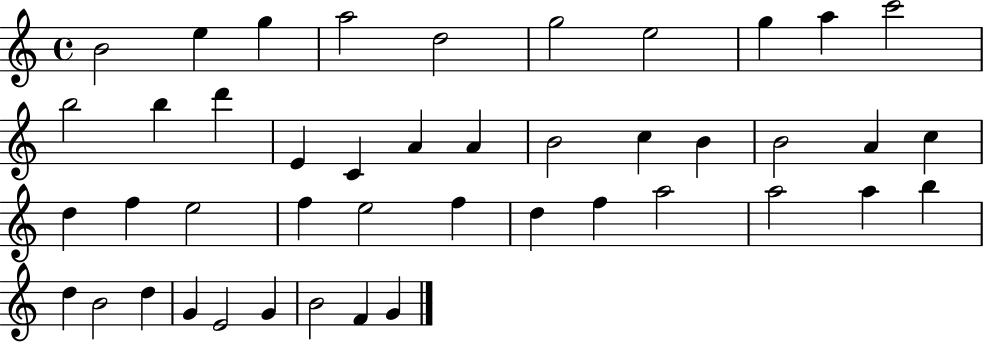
X:1
T:
M:C
L:1/8
K:C
B4 e2 g2 | a4 d4 | g4 e4 | g2 a2 c'4 |
b4 b2 d'2 | E2 C2 A2 A2 | B4 c2 B2 | B4 A2 c2 |
d2 f2 e4 | f2 e4 f2 | d2 f2 a4 | a4 a2 b2 |
d2 B4 d2 | G2 E4 G2 | B4 F2 G2 |]